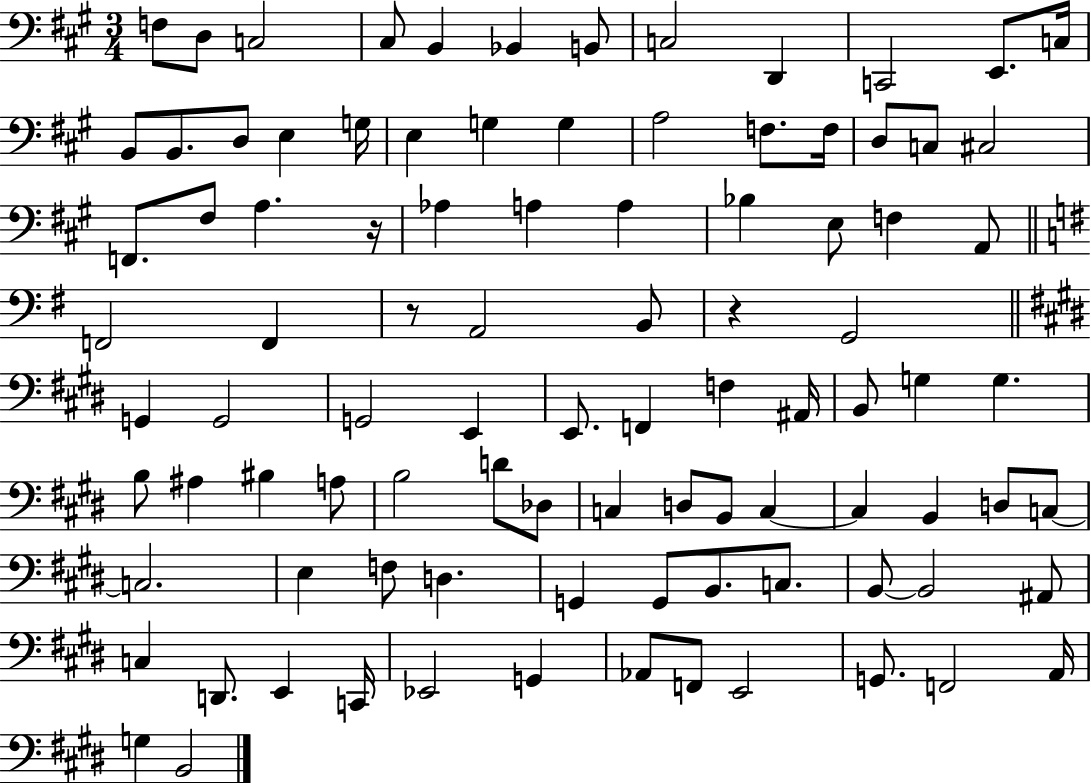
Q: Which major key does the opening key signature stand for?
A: A major